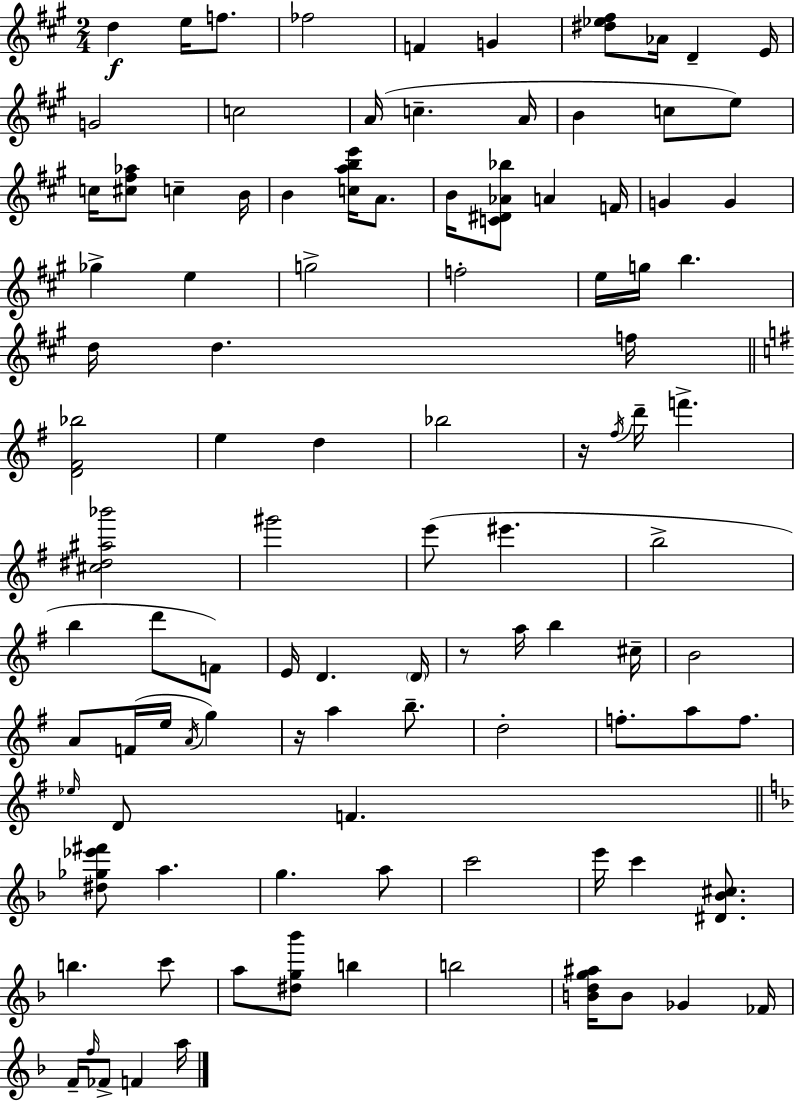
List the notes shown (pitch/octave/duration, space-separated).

D5/q E5/s F5/e. Fb5/h F4/q G4/q [D#5,Eb5,F#5]/e Ab4/s D4/q E4/s G4/h C5/h A4/s C5/q. A4/s B4/q C5/e E5/e C5/s [C#5,F#5,Ab5]/e C5/q B4/s B4/q [C5,A5,B5,E6]/s A4/e. B4/s [C4,D#4,Ab4,Bb5]/e A4/q F4/s G4/q G4/q Gb5/q E5/q G5/h F5/h E5/s G5/s B5/q. D5/s D5/q. F5/s [D4,F#4,Bb5]/h E5/q D5/q Bb5/h R/s {F#5/s} D6/s F6/q. [C#5,D#5,A#5,Bb6]/h G#6/h E6/e E#6/q. B5/h B5/q D6/e F4/e E4/s D4/q. D4/s R/e A5/s B5/q C#5/s B4/h A4/e F4/s E5/s {A4/s} G5/q R/s A5/q B5/e. D5/h F5/e. A5/e F5/e. {Eb5/s} D4/e F4/q. [D#5,Gb5,Eb6,F#6]/e A5/q. G5/q. A5/e C6/h E6/s C6/q [D#4,Bb4,C#5]/e. B5/q. C6/e A5/e [D#5,G5,Bb6]/e B5/q B5/h [B4,D5,G5,A#5]/s B4/e Gb4/q Fb4/s F4/s {F5/s} Fb4/e F4/q A5/s